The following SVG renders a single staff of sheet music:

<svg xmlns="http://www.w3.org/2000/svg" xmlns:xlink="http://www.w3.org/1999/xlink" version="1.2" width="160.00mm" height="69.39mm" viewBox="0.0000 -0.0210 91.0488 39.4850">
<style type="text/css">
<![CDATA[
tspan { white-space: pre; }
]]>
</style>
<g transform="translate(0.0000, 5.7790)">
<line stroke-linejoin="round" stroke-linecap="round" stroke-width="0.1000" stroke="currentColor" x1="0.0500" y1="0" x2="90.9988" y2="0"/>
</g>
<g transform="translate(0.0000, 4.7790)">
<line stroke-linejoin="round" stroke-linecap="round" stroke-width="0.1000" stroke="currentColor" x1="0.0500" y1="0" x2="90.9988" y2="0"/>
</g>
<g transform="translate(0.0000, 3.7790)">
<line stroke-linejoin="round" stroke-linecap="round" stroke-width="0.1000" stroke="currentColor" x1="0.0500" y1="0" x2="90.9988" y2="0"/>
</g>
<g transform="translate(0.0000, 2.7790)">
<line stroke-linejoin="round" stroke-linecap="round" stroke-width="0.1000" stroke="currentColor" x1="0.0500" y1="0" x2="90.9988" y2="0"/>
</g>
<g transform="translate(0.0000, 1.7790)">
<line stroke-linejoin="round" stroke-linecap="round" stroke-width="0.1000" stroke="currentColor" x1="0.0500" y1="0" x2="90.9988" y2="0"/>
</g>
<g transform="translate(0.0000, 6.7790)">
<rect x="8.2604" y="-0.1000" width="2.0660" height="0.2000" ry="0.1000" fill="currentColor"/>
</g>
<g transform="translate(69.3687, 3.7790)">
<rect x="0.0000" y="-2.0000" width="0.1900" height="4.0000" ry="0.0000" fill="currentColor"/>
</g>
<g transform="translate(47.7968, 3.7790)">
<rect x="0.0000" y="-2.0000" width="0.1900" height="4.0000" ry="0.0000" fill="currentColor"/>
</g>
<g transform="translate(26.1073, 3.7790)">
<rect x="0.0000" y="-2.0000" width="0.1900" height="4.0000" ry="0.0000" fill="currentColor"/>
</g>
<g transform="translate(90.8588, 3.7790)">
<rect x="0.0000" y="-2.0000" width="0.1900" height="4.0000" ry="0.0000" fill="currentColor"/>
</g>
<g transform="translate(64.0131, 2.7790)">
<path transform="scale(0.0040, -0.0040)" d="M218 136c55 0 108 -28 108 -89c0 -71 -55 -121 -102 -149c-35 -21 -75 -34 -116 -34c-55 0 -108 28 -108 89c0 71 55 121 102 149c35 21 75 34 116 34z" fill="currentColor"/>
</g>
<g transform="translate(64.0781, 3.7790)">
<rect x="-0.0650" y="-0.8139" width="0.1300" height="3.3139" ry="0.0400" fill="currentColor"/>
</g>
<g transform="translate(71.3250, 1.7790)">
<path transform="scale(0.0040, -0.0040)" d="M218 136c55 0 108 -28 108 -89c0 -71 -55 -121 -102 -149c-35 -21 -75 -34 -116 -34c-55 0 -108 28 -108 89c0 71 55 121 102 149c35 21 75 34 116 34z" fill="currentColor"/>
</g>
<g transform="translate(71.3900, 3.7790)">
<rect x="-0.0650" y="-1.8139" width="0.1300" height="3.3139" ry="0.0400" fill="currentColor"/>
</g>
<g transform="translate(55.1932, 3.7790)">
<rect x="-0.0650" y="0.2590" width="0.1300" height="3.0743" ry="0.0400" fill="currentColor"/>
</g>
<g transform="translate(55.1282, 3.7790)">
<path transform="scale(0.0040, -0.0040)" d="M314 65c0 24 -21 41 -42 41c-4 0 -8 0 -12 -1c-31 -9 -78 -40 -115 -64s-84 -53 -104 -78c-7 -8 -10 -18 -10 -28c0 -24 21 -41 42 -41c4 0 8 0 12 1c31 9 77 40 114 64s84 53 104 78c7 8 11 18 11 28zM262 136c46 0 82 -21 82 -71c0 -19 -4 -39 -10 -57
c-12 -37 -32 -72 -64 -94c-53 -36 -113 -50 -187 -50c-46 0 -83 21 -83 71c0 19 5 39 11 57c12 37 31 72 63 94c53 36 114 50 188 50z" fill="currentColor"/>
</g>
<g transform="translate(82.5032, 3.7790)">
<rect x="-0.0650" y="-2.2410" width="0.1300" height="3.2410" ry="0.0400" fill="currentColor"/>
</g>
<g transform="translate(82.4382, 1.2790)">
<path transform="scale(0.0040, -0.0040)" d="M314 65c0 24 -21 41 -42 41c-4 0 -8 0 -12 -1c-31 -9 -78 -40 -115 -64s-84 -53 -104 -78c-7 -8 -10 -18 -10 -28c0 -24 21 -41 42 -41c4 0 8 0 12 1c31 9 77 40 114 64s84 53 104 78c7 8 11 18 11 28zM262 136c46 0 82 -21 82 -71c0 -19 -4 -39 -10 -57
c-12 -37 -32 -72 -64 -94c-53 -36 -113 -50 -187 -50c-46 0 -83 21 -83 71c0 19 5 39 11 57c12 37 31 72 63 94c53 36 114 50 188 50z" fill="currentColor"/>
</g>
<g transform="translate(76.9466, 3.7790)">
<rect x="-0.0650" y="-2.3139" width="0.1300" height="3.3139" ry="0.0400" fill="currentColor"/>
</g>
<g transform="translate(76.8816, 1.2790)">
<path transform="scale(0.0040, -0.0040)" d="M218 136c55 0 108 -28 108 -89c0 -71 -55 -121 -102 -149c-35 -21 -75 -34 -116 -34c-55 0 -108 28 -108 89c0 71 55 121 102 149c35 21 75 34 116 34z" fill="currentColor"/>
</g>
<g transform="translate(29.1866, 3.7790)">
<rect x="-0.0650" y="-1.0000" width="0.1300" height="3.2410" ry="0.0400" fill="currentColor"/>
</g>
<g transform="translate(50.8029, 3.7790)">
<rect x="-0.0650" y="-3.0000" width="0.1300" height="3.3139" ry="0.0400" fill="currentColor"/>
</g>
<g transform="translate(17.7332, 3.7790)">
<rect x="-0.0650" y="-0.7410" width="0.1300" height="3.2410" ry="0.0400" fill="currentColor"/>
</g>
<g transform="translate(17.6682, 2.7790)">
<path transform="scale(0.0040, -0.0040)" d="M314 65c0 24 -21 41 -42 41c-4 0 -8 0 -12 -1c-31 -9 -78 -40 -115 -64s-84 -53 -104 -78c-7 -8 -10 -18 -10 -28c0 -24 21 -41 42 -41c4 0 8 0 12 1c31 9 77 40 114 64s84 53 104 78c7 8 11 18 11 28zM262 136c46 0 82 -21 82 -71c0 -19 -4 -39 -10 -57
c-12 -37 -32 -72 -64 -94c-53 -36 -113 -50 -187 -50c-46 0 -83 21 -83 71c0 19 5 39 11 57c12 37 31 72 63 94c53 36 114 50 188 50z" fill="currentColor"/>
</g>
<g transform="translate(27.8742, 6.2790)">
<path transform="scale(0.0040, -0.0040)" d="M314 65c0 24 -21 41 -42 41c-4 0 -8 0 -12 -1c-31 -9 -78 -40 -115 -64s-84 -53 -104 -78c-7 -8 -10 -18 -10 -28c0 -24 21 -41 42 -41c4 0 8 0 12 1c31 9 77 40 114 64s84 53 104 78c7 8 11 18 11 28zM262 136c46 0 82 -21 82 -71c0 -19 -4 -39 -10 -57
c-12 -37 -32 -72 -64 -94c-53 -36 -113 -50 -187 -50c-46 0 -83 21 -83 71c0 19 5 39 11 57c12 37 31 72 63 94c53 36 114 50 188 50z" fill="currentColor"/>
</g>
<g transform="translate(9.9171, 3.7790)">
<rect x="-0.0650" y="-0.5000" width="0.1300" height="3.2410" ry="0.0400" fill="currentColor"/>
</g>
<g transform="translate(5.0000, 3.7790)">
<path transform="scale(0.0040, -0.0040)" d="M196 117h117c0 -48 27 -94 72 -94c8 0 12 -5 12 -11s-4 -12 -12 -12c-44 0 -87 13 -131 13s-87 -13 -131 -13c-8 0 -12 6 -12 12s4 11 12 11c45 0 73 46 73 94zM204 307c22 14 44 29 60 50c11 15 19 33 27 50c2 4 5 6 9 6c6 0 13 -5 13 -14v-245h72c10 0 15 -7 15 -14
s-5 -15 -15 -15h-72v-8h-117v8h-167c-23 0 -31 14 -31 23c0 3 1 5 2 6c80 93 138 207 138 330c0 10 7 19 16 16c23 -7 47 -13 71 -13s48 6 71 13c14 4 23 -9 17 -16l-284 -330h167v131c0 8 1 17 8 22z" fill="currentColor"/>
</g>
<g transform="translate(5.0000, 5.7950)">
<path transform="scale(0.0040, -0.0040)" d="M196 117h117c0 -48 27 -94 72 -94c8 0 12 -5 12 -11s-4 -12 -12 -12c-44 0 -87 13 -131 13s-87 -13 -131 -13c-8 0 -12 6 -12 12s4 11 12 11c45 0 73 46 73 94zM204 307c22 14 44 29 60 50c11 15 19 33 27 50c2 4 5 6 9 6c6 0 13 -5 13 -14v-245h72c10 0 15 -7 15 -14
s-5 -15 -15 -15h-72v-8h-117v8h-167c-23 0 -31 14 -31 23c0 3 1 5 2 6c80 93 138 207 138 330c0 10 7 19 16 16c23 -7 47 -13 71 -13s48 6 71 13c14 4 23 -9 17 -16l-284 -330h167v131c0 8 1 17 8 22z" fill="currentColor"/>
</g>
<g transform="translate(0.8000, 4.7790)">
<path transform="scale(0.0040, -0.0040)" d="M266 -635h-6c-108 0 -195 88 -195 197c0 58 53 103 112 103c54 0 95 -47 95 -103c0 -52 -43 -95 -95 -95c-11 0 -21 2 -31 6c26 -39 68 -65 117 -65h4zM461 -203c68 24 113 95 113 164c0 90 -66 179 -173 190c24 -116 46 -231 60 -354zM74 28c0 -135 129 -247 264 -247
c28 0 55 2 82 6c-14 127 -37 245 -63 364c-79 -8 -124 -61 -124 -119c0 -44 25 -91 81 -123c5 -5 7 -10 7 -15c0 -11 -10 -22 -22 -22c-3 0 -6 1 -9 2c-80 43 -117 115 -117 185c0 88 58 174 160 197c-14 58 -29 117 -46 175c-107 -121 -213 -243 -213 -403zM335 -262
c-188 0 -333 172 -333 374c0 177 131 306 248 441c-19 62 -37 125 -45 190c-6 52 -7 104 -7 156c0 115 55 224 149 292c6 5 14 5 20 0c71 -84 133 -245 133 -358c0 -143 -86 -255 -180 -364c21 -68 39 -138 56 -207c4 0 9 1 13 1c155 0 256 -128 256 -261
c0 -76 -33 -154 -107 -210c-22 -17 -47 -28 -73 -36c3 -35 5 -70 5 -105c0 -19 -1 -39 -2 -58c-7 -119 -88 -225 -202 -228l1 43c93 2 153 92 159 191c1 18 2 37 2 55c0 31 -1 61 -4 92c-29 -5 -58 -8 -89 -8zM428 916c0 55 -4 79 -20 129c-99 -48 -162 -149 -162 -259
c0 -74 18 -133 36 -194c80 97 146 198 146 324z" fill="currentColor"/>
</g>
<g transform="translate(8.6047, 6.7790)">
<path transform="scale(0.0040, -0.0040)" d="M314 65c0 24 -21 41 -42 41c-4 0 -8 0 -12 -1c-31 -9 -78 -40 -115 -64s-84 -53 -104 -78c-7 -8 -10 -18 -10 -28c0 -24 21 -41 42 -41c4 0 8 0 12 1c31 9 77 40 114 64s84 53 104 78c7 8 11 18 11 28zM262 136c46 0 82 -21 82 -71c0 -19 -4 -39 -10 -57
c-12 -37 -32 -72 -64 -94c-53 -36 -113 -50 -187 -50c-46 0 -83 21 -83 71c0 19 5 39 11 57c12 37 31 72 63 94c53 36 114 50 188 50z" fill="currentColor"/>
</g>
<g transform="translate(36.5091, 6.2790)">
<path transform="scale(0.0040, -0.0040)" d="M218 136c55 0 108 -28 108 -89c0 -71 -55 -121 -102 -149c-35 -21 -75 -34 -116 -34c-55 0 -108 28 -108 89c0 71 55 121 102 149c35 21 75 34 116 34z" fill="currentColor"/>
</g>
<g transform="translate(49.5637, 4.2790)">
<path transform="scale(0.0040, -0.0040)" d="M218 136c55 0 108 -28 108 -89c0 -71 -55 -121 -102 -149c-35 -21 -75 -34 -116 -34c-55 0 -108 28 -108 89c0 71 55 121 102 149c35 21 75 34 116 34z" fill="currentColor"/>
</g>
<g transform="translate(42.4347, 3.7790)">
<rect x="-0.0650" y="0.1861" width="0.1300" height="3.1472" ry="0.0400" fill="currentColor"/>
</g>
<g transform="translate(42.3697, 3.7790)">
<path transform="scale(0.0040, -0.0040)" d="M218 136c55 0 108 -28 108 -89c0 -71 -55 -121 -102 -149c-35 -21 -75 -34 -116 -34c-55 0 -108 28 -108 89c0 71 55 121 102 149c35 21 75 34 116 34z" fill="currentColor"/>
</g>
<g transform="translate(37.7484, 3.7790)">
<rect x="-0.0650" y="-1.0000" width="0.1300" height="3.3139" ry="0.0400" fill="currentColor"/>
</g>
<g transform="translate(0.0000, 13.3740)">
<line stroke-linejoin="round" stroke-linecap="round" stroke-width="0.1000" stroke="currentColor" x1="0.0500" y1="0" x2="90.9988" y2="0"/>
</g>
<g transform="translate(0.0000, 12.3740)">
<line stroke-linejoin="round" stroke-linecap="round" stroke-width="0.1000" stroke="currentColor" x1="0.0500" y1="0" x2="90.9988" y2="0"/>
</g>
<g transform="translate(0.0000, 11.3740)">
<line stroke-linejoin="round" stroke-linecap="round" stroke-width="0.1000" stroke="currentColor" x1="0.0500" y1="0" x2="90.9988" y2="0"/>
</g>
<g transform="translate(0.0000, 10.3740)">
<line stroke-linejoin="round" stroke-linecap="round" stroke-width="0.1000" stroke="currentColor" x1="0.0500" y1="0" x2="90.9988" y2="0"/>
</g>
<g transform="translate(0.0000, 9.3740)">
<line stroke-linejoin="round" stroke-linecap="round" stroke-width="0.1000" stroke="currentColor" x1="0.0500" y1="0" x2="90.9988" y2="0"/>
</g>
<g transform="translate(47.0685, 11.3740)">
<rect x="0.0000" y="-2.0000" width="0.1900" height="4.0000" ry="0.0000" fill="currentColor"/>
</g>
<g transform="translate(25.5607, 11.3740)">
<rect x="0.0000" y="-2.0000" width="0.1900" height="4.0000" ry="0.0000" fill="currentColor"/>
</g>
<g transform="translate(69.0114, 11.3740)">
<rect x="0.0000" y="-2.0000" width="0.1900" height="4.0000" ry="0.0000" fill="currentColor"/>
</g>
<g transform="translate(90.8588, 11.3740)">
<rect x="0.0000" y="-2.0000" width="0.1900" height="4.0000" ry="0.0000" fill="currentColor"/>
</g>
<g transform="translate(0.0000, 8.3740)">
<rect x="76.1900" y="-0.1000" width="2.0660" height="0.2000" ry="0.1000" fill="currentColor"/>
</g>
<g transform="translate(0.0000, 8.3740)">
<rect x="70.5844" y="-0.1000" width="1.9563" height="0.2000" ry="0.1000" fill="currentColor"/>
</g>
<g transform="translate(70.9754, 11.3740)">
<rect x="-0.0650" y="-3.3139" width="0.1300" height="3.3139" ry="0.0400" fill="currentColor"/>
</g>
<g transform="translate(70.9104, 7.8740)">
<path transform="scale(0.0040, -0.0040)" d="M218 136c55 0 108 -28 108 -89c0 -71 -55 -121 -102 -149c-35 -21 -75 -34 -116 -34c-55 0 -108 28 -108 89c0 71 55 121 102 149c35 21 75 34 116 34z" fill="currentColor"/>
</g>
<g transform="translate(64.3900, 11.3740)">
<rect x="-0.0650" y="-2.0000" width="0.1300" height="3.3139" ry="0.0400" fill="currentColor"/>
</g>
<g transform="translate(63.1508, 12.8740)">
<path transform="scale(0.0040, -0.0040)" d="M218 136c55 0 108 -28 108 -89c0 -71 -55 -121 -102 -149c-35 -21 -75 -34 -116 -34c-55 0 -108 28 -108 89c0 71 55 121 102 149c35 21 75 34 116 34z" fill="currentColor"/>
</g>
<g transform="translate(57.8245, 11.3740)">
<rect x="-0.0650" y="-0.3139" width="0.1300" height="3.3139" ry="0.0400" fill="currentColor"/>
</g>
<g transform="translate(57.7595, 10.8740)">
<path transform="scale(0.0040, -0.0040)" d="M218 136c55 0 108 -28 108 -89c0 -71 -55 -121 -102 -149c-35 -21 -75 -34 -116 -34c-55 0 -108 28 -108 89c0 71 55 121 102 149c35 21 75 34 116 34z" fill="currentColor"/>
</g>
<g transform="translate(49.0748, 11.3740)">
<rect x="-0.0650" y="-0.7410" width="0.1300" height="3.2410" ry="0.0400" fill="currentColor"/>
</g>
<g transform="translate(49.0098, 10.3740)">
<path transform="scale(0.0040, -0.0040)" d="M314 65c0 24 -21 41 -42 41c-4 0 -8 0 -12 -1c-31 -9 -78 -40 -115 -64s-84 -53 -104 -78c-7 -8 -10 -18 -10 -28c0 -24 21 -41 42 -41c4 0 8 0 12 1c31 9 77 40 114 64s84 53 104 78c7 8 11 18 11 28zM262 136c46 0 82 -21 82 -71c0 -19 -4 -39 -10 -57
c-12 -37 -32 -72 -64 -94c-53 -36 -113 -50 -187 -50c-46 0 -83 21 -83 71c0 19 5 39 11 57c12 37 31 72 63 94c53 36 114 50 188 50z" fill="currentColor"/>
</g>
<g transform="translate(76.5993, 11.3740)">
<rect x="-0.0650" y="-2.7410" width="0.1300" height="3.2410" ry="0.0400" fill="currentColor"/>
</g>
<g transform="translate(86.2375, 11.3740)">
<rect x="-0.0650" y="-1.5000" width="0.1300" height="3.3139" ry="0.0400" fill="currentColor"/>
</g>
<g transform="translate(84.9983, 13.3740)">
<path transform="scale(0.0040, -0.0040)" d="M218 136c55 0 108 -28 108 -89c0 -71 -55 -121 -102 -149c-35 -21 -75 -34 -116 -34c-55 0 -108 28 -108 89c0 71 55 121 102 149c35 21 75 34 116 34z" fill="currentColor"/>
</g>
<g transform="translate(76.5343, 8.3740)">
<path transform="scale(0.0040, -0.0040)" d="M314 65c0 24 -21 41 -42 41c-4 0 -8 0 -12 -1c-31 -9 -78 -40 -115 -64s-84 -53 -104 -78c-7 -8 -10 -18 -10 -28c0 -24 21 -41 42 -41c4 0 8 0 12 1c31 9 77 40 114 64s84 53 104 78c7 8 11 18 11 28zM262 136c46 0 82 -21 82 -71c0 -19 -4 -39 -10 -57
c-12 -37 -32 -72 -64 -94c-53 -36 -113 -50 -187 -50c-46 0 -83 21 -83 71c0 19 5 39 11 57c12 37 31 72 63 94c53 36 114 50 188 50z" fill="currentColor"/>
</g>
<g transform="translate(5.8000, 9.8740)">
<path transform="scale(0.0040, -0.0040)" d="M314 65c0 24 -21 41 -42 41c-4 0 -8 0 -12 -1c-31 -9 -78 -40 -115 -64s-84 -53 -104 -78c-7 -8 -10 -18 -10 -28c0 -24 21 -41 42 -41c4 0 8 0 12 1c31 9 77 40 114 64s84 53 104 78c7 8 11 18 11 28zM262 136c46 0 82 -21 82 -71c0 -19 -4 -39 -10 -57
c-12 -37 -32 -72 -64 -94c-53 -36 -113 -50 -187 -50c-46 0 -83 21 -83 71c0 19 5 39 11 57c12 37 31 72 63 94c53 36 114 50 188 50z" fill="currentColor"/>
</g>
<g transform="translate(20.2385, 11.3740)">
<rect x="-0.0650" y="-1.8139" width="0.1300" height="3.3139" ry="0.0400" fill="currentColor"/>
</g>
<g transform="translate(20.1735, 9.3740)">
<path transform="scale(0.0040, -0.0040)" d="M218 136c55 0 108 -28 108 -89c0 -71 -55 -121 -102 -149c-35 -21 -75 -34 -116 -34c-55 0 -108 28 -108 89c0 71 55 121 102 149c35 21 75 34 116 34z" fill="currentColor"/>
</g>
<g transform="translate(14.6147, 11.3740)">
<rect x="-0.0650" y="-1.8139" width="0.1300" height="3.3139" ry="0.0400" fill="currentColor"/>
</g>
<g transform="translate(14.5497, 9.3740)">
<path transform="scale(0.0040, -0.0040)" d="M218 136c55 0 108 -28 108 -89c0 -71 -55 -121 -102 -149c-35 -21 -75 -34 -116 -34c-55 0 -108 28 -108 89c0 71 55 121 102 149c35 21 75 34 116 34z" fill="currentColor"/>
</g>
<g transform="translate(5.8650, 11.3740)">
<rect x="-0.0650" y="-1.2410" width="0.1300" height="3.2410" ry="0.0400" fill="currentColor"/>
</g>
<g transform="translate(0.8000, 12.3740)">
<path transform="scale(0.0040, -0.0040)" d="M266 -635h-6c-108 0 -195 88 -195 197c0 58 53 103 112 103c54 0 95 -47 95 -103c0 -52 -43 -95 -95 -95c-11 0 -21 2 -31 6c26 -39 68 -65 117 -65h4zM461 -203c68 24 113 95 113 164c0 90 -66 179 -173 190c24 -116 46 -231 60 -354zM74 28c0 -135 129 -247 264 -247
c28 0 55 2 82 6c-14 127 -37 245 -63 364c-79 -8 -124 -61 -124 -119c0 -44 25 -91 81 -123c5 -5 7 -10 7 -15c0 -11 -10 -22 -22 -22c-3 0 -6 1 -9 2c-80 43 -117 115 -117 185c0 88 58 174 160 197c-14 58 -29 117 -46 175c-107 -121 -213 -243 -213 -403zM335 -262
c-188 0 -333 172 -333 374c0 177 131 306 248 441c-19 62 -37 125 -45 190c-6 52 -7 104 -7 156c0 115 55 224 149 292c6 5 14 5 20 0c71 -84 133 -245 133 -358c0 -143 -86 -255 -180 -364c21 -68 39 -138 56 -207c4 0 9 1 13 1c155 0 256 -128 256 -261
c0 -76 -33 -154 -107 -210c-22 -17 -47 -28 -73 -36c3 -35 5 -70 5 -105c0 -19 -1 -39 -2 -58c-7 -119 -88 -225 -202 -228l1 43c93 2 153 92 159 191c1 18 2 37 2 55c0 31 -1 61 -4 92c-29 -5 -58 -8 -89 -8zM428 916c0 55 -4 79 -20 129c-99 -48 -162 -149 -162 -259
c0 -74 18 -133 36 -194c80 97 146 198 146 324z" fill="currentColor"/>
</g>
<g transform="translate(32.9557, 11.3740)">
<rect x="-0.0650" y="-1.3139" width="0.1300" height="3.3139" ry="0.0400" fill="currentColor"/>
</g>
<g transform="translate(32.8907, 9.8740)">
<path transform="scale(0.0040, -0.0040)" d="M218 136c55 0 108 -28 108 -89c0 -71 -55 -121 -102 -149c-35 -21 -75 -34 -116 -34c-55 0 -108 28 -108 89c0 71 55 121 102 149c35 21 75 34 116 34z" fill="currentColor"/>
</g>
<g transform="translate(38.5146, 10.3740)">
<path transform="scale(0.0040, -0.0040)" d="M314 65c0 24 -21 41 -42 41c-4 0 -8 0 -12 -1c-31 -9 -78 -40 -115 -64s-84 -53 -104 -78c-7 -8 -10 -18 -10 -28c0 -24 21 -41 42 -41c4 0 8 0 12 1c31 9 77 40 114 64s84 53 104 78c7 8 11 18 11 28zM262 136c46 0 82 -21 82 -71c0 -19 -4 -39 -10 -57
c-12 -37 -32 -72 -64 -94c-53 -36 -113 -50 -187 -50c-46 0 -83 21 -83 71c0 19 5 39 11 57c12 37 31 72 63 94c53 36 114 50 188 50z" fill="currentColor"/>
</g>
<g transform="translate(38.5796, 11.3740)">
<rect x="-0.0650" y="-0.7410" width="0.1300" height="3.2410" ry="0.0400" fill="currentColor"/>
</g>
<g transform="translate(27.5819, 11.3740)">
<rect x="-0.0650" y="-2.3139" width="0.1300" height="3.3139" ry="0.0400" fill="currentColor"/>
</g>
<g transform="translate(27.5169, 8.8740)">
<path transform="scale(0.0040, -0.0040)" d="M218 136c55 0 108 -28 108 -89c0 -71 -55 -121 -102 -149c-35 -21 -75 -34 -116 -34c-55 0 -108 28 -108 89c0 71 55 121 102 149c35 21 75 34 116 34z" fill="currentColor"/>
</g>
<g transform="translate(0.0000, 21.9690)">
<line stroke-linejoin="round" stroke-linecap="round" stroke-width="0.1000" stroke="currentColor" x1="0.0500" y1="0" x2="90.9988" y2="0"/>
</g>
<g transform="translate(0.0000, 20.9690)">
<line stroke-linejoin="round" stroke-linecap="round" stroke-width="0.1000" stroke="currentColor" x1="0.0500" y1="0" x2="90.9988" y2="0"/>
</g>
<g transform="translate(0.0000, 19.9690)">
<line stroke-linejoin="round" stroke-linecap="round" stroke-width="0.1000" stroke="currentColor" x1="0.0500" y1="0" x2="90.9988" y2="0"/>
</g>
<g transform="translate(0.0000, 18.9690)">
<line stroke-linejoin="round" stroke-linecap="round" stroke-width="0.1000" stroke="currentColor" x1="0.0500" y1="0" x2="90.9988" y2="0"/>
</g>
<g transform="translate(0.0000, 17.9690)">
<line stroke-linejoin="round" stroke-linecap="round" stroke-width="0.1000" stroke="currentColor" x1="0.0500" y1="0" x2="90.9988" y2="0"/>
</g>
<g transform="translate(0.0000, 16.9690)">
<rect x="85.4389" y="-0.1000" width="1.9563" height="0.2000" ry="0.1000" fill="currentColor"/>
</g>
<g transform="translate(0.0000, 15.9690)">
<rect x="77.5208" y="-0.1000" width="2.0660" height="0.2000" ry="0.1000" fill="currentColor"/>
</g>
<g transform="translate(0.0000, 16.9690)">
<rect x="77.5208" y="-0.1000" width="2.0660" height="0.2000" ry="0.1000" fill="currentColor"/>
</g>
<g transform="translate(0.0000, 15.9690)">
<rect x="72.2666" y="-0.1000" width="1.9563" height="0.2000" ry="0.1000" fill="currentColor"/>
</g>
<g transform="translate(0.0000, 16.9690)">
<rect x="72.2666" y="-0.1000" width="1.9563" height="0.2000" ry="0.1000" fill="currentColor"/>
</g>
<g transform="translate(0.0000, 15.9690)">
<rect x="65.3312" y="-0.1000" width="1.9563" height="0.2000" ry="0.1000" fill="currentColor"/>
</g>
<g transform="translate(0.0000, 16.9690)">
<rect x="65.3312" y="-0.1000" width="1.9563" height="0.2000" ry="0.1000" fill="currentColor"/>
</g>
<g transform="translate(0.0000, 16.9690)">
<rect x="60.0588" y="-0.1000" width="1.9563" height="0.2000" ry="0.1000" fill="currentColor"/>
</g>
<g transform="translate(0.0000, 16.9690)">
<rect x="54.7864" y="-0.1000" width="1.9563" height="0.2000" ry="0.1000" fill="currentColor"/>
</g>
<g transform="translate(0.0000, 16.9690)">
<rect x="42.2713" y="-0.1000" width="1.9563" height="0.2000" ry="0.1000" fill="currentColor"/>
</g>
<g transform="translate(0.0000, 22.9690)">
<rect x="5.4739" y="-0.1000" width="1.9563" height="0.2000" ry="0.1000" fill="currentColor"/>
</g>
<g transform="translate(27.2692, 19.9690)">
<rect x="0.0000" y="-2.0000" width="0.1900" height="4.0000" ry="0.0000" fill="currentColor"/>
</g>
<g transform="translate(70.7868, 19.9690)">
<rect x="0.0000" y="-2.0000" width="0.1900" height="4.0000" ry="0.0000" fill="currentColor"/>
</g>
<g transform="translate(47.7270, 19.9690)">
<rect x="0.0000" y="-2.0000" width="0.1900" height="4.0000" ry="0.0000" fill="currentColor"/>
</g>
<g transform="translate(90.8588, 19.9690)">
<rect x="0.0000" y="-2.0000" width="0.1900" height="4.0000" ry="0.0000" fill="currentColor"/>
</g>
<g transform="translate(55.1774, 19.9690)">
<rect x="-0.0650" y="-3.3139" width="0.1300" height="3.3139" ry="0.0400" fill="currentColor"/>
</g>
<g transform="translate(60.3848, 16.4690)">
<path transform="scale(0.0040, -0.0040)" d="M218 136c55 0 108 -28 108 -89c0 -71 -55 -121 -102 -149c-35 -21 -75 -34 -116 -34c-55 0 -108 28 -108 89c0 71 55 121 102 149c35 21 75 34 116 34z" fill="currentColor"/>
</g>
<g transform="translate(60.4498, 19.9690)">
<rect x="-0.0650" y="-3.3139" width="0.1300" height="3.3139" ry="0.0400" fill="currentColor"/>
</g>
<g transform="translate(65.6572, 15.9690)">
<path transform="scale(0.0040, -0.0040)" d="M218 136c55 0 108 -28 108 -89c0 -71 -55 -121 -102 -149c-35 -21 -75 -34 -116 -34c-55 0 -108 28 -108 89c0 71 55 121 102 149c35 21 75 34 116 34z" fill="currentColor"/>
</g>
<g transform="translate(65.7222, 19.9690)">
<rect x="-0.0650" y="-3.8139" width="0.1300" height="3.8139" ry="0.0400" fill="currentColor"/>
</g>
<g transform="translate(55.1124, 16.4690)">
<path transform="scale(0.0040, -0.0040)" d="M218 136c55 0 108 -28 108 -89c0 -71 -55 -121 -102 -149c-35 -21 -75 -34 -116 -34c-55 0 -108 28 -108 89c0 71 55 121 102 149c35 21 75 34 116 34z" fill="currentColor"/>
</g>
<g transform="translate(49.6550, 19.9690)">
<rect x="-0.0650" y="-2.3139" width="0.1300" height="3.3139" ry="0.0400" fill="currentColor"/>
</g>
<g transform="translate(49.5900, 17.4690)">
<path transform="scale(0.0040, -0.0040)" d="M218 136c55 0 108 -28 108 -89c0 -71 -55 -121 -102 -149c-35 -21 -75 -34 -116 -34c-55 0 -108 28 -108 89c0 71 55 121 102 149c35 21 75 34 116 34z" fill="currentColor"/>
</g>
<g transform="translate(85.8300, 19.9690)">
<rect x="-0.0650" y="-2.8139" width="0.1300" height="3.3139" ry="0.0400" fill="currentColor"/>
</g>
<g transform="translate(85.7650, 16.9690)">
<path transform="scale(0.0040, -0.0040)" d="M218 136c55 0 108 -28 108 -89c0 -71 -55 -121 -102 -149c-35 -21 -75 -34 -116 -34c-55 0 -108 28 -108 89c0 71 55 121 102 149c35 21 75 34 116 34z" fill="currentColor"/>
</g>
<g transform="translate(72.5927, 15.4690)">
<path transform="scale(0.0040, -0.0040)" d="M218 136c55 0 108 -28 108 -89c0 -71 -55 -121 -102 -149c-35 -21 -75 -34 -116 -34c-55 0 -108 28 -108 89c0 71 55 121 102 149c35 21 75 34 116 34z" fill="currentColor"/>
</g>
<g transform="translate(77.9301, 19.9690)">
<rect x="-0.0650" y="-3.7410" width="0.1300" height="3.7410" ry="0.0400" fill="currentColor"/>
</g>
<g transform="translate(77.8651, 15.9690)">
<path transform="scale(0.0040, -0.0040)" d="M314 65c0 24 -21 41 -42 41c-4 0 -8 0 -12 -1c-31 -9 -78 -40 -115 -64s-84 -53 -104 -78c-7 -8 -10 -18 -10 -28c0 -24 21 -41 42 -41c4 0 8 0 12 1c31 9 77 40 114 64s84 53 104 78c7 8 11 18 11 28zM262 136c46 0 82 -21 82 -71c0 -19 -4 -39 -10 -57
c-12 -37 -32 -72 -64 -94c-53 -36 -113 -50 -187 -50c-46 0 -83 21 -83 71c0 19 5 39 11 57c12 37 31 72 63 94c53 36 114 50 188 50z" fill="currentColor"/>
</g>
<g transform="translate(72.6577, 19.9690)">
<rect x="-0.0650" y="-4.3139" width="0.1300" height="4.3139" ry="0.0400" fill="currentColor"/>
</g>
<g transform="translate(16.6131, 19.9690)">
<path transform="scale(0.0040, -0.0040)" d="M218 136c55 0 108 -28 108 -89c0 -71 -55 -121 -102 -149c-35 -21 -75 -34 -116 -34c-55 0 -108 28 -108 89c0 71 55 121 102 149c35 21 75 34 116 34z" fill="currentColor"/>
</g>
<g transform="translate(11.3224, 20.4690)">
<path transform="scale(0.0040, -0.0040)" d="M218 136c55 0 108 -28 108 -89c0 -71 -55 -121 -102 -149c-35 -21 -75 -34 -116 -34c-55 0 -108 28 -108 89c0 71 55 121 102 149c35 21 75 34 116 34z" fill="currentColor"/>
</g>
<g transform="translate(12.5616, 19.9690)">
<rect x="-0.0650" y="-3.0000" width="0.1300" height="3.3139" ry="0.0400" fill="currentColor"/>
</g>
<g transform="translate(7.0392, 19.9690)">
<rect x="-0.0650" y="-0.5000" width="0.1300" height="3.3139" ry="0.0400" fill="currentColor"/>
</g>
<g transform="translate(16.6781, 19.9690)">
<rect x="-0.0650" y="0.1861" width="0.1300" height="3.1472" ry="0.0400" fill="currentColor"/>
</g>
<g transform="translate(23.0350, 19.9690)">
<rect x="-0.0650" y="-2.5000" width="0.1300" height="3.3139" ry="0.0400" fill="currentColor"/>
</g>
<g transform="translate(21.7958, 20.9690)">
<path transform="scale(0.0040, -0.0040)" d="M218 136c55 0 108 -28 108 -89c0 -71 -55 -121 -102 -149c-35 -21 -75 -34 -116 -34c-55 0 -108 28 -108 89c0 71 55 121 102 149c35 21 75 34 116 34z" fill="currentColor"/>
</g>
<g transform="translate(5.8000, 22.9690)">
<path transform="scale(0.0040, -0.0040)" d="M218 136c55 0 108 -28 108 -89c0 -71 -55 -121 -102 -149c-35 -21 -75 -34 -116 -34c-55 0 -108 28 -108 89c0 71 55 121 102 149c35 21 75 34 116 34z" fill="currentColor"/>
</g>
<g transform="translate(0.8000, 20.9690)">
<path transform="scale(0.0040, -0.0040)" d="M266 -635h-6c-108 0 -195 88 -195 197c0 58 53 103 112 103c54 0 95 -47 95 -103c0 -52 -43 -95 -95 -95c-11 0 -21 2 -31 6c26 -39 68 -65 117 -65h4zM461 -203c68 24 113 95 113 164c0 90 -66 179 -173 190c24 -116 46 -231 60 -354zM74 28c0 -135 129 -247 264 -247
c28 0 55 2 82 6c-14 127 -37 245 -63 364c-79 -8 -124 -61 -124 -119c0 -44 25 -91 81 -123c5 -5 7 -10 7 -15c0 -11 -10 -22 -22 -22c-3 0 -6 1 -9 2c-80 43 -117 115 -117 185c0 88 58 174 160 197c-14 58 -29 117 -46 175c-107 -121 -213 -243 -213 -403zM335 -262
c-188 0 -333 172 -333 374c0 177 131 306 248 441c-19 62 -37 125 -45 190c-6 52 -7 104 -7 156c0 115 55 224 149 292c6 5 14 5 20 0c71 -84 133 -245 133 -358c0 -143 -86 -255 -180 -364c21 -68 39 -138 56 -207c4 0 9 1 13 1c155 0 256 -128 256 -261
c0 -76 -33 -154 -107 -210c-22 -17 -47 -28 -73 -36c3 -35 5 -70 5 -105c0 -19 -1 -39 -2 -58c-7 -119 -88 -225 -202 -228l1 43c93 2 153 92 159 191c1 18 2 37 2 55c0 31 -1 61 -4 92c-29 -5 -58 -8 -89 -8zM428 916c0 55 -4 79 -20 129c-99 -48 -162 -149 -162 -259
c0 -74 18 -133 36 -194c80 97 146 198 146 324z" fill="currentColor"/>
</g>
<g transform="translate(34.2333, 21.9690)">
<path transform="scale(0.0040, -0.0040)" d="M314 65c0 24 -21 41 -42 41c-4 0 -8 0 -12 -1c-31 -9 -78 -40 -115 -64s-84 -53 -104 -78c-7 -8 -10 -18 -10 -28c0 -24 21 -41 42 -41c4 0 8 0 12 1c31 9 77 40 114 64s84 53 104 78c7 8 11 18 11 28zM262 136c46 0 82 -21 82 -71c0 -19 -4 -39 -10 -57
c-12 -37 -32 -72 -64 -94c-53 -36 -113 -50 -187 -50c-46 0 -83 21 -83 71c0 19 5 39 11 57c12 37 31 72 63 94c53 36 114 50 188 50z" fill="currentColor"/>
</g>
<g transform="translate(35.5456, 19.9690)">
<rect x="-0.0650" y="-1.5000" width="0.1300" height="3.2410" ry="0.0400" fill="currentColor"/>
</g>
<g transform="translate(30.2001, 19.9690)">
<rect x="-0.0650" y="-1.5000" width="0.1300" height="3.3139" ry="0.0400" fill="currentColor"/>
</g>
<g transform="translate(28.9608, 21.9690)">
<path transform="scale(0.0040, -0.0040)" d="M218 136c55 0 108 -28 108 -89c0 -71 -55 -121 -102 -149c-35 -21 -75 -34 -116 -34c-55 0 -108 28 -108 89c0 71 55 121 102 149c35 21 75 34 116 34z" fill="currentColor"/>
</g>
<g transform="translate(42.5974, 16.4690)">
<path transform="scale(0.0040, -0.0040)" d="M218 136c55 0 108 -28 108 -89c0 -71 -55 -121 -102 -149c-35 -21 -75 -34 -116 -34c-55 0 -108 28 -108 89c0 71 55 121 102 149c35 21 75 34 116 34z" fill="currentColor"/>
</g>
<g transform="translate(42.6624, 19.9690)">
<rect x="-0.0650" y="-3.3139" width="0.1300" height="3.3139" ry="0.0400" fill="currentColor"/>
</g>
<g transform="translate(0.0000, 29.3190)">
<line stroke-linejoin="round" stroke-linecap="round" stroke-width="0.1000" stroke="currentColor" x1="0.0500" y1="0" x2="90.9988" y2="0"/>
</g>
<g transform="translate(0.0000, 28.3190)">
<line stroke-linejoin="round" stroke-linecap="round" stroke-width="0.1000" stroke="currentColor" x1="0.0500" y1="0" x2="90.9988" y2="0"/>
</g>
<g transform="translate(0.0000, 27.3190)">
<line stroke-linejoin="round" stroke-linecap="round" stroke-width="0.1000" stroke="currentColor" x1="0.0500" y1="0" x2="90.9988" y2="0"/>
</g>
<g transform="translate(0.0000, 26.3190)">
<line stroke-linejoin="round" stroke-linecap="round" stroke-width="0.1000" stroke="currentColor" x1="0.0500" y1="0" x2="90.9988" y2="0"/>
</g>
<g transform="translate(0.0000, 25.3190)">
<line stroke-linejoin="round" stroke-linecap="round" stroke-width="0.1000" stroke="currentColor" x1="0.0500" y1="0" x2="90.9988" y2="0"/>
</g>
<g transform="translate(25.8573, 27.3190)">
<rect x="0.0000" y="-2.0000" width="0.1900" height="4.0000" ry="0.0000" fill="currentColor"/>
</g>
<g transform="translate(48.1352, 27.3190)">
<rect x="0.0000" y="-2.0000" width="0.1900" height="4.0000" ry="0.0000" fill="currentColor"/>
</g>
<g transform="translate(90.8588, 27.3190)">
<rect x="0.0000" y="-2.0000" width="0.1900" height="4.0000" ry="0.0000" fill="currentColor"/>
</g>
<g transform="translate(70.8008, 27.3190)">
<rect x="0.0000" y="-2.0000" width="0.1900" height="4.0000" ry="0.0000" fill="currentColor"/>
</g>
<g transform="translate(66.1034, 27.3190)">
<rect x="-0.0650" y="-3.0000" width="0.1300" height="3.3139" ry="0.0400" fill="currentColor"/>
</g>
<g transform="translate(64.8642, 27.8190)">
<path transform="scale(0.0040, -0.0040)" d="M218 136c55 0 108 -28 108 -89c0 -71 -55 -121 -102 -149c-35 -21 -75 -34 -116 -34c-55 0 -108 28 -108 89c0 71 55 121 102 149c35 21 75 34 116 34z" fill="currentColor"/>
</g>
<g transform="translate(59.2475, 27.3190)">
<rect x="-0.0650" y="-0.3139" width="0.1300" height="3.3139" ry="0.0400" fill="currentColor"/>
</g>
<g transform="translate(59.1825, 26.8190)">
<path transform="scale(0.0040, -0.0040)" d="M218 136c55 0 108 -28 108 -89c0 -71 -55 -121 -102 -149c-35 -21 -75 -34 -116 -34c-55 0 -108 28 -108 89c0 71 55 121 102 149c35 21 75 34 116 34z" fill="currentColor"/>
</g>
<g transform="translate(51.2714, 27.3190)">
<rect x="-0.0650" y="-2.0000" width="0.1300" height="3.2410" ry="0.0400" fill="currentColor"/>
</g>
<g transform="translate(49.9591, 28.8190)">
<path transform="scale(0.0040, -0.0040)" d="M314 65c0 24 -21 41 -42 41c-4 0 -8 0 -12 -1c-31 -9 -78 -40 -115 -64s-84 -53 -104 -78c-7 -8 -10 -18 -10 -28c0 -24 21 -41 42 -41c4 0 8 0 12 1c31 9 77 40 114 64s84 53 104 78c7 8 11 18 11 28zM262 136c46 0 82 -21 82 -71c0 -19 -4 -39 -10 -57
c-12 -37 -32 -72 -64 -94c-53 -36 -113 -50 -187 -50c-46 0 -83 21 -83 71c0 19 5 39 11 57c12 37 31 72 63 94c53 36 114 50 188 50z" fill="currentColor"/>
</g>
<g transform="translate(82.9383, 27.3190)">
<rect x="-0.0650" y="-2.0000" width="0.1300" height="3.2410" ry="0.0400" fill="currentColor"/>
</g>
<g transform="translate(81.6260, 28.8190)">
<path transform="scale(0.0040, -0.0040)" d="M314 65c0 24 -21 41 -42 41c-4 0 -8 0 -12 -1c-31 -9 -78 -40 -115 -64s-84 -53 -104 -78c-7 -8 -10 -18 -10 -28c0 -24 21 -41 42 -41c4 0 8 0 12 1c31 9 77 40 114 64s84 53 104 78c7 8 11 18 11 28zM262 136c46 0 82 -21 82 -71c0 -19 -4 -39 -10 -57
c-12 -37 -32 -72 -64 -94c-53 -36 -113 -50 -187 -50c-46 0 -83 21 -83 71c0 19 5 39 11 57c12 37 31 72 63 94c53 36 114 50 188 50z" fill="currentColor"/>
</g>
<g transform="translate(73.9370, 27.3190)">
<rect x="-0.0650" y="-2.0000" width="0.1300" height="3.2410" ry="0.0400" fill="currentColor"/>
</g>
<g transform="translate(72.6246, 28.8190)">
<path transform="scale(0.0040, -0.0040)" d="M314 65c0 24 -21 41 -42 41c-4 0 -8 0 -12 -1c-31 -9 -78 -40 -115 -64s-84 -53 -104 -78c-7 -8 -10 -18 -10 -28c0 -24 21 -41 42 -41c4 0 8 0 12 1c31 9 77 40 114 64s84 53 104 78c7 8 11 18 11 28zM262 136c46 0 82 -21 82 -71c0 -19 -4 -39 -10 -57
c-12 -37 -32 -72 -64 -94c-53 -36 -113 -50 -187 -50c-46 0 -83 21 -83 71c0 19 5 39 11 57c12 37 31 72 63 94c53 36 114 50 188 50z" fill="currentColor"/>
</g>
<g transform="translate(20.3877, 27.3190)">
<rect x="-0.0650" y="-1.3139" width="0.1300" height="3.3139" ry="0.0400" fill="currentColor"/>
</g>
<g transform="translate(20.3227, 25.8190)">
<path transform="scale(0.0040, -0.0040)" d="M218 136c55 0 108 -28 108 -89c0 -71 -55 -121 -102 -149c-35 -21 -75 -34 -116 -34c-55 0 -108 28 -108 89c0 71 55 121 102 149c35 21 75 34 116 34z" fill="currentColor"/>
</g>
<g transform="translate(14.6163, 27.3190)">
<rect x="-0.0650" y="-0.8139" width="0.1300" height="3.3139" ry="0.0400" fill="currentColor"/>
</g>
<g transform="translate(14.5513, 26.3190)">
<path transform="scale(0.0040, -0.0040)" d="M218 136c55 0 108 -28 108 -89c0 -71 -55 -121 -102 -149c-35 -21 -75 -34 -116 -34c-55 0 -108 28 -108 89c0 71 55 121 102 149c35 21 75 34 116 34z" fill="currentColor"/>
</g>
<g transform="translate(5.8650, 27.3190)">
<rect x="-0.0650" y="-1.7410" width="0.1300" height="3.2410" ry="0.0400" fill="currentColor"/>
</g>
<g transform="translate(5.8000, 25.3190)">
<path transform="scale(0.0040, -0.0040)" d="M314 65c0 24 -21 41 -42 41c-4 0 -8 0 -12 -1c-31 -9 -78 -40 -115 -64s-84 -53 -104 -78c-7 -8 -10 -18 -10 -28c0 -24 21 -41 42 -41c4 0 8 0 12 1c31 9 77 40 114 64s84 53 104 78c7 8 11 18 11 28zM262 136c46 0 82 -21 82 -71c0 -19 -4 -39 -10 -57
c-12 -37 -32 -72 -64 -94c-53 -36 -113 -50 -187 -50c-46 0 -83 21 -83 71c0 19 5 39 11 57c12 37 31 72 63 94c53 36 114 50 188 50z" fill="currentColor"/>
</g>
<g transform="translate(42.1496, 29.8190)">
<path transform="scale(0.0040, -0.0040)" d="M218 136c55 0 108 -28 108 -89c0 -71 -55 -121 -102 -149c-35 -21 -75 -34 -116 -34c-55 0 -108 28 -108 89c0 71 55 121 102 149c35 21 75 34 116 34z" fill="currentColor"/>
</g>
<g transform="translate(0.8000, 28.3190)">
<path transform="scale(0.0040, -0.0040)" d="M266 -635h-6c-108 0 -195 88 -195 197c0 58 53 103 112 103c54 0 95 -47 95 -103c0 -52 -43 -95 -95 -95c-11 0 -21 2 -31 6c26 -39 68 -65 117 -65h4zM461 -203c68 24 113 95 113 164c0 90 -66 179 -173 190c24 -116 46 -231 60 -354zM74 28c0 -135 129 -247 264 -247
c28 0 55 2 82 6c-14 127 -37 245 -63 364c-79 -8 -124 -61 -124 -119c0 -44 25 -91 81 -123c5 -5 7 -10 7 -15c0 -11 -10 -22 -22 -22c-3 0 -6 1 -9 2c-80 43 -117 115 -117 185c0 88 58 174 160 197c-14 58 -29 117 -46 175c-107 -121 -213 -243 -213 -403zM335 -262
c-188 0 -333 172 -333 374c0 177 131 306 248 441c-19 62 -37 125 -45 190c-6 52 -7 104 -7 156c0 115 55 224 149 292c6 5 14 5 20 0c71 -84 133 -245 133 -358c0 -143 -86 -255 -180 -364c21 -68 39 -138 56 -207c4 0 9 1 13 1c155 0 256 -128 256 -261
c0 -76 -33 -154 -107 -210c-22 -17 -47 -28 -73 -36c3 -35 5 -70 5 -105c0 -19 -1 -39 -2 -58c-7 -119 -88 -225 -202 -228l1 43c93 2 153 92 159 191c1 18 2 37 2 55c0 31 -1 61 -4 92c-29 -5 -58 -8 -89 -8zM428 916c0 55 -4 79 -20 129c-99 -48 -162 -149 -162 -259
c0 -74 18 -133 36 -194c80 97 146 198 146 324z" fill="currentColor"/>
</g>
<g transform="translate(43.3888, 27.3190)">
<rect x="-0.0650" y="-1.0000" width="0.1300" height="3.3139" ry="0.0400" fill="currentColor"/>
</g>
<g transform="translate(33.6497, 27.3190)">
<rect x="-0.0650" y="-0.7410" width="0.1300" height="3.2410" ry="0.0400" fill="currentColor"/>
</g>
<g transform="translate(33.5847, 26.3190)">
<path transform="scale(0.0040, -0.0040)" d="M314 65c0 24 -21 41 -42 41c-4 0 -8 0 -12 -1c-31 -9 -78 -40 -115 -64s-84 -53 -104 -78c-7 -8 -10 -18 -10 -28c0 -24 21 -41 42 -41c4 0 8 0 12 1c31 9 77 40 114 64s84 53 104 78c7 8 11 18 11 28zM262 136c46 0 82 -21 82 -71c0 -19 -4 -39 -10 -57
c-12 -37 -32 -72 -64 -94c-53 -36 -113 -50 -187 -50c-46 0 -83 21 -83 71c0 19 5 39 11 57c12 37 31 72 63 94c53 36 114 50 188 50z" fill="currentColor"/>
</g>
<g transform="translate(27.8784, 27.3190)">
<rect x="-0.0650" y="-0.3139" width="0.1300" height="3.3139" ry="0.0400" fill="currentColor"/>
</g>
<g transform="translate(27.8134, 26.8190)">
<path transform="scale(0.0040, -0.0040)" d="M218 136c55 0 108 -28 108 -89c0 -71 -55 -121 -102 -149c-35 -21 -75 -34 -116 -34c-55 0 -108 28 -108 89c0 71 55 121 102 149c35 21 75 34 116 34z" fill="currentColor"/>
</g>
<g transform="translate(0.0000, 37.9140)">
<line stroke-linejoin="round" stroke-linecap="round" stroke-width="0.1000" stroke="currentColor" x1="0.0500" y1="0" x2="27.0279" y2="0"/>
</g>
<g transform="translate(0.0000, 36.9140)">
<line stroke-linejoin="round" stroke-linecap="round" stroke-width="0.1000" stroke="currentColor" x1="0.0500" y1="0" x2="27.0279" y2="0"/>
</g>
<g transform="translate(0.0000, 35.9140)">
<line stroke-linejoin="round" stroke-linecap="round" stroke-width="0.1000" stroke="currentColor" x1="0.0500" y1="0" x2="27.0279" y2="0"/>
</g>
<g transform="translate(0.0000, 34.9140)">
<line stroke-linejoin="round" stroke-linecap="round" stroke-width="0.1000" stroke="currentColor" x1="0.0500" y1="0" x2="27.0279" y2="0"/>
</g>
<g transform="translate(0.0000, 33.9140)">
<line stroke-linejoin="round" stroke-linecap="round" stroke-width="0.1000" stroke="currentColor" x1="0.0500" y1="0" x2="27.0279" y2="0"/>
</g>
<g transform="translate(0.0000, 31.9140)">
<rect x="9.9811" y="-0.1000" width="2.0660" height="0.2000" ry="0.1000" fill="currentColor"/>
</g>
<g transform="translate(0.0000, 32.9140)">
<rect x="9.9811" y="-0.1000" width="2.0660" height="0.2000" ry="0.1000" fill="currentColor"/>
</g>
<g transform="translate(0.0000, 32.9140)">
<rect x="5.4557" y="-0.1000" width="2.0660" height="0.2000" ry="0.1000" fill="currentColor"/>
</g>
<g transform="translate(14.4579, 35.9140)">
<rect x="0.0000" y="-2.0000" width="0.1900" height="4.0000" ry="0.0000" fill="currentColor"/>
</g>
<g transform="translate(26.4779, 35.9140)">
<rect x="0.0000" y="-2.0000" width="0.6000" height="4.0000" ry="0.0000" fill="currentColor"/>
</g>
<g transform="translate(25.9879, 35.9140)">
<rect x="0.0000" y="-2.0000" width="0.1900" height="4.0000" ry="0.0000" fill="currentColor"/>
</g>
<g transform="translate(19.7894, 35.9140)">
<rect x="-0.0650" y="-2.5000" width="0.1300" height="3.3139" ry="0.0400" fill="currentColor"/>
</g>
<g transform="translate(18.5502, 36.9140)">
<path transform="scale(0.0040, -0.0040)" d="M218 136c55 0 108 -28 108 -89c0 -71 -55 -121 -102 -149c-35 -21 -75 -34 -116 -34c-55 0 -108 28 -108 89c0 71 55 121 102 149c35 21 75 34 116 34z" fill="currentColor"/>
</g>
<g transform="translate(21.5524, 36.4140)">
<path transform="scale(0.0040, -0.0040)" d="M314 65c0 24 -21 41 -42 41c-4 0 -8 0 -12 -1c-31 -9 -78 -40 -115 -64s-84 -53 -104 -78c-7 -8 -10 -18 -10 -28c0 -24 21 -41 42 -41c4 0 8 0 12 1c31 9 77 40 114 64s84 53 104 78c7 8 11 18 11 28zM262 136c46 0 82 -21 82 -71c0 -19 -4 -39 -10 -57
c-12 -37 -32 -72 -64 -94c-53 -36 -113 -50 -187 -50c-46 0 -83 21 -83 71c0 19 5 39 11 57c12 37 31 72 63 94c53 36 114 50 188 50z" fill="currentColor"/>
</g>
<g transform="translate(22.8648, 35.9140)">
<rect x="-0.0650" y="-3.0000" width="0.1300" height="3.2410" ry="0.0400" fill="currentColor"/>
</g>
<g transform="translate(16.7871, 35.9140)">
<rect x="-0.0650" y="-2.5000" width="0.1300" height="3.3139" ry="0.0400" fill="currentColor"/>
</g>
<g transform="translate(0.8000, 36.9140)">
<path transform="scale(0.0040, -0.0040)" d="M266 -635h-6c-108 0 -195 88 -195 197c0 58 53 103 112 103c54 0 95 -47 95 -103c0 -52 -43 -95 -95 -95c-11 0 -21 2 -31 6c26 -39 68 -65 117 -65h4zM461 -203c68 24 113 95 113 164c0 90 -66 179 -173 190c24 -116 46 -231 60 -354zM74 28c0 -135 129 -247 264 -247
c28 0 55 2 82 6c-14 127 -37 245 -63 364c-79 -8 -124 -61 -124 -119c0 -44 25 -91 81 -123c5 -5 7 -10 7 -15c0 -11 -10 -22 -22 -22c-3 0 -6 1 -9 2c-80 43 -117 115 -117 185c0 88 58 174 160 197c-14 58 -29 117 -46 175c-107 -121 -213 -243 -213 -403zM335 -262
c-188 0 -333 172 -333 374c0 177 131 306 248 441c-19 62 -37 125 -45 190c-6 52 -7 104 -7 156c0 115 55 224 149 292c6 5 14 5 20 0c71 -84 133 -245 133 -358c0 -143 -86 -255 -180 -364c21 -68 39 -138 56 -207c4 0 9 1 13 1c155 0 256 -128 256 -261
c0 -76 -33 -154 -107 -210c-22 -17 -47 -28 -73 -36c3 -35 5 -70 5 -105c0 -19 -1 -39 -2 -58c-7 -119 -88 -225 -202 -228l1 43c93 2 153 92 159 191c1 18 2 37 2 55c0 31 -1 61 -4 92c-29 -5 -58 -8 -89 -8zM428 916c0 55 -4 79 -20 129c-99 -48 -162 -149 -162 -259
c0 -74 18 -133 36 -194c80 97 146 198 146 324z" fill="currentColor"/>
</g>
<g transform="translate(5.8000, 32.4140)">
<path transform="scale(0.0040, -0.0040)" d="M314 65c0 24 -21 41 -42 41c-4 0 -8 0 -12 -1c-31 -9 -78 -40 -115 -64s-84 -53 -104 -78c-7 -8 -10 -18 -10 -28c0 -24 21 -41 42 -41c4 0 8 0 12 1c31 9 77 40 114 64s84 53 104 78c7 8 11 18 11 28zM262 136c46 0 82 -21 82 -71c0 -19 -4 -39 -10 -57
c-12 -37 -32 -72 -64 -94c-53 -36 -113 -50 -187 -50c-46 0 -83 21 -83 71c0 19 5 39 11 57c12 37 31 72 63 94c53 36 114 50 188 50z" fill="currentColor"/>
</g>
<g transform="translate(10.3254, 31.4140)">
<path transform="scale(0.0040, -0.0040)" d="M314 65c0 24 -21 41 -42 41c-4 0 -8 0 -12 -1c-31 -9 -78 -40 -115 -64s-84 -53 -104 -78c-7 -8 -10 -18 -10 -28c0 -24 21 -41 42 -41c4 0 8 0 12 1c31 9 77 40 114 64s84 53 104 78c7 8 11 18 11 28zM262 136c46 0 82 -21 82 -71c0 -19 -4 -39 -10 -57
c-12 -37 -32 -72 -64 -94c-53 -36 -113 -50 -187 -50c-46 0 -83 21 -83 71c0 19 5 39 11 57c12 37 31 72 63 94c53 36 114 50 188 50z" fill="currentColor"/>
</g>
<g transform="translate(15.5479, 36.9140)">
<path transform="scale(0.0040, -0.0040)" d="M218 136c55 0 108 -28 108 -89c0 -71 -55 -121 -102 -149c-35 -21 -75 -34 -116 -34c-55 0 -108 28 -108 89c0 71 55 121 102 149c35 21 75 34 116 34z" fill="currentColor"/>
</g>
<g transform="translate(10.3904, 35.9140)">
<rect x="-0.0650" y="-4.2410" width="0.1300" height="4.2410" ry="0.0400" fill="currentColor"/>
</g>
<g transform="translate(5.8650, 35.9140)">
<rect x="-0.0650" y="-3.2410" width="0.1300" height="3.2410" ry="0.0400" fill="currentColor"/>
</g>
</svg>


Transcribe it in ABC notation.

X:1
T:
M:4/4
L:1/8
K:C
C4 d4 | D4 D2 B2 | A2 B4 d2 | f2 g2 g4 |
e4 f2 f2 | g2 e2 d4 | d4 c2 F2 | b2 a4 E2 |
C2 A2 B2 G2 | E2 E4 b2 | g2 b2 b2 c'2 | d'2 c'4 a2 |
f4 d2 e2 | c2 d4 D2 | F4 c2 A2 | F4 F4 |
b4 d'4 | G2 G2 A4 |]